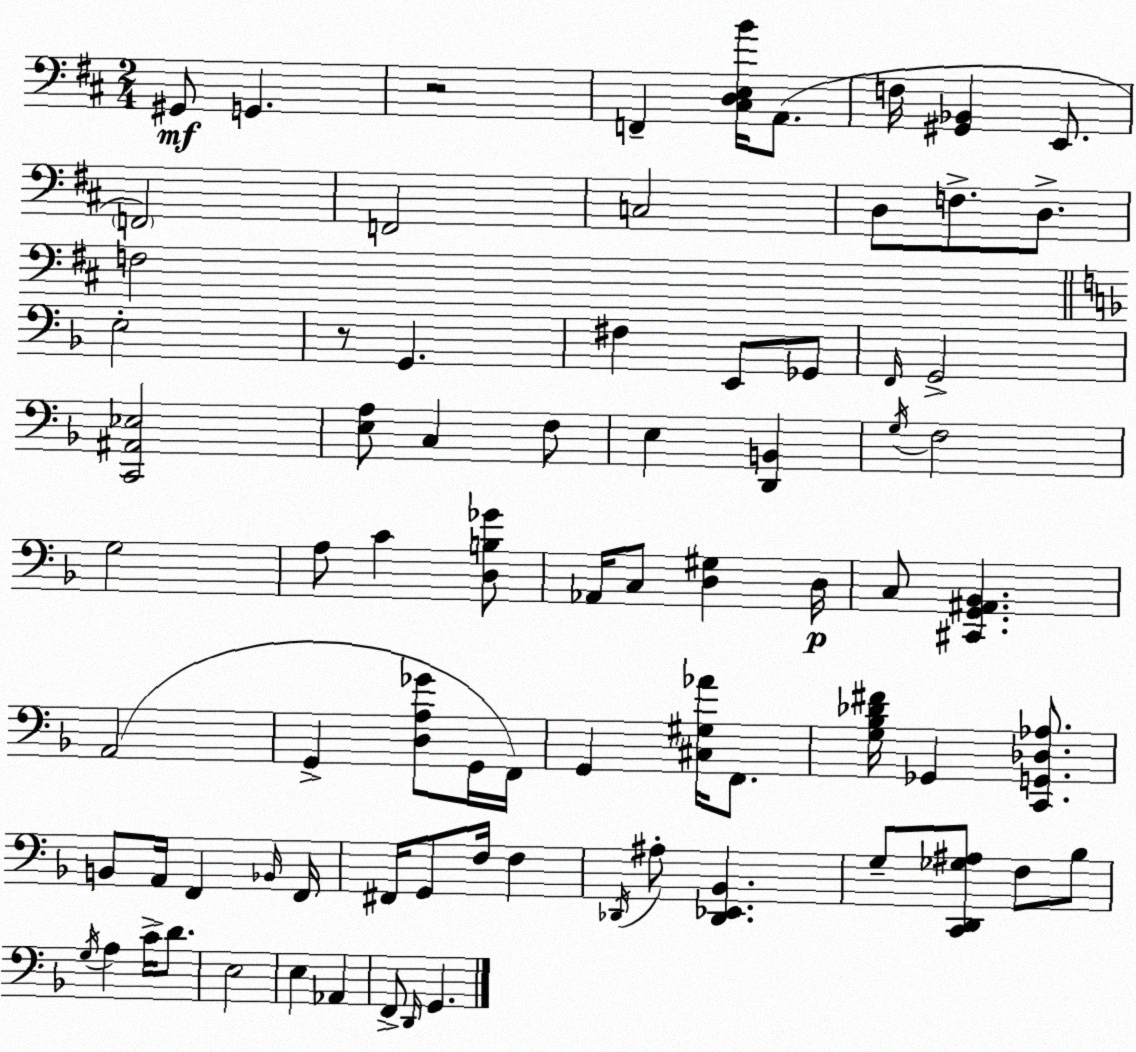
X:1
T:
M:2/4
L:1/8
K:D clef=bass
!mf!^G,, =G,,3 | z4 | !tenuto!=F,,2 [C,D,E,B]/2 (A,,3/2 | =F,/2 [^G,,_B,,]2 E,,3/2 |
=F,,4) | =F,,4 | =C,4 | D, !accent!=F,3/2 !accent!D,3/2 |
=F,4 ||
K:Dm clef=bass
.E,4 | z G,,3 | ^F,2 E,, _G,, | {F,,/2} !accent!G,,4 |
[C,,^A,,_E,]4 | [E,A,] C,2 F, | E,2 [D,,=B,,]2 | {/G,/2} F,4 |
G,4 | A, C2 [D,=B,_G] | _A,,/2 C, [D,^G,]2 !p!D,/2 | C, [^C,,G,,^A,,B,,]3 |
(A,,4 | !accent!G,,2 [D,A,_G] =G,,/2 F,,/2) | G,,2 [^C,^G,_A]/2 F,,3/2 | [G,B,_D^F]/2 _G,,2 [C,,=G,,_D,_A,]3/2 |
=B,, A,,/2 F,,2 {_B,,/2} F,,/2 | ^F,,/2 G,, =F,/2 =F,2 | {/_D,,/2} .^A, [_D,,_E,,B,,]3 | !tenuto!G, [C,,D,,_G,^A,] F, B, |
{/G,/2} A,2 !accent!C/2 D3/2 | E,4 | E,2 _A,,2 | !accent!F,, {D,,/2} G,,3 |]